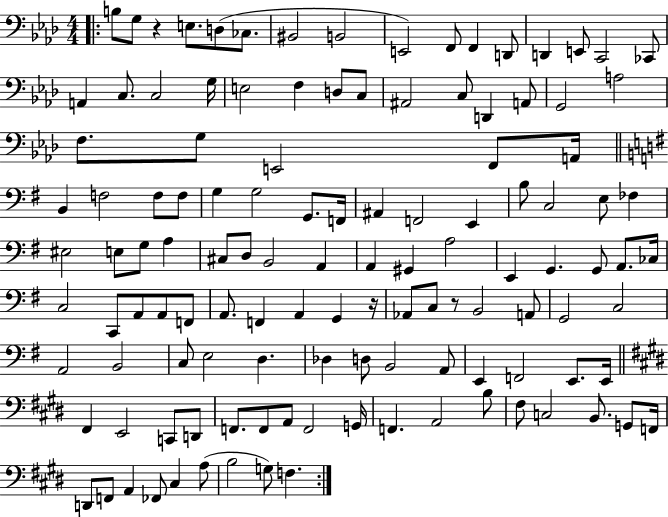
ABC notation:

X:1
T:
M:4/4
L:1/8
K:Ab clef=bass
|: =B, G, z2 =E,3/2 (=D, _C,3/2 | ^B,,4 =B,,4 | =E,,4) F,, F,,2 =D,, | =D,,2 =E,, C,,4 _C,, |
=A,,2 C,3/2 C,4 G,/2 | =E,4 F,2 =D, C, | ^A,,4 C, =D,,2 =A,, | G,,4 =A,4 |
F,3/2 G, =E,,4 F,, =A,,/2 ||
K:G clef=bass
B,,2 =F,4 =F, =F, | G,2 G,4 G,,3/2 =F,,/2 | ^A,,2 =F,,4 E,,2 | B, C,4 E, _F,2 |
^E,4 =E, G, A,2 | ^C, D, B,,4 A,,2 | A,,2 ^G,,2 A,4 | E,,2 G,,3 G,, A,,3/2 _C,/2 |
C,4 C,, A,, A,, =F,, | A,,3/2 =F,,2 A,,2 G,,2 z/2 | _A,, C, z B,,4 =A,, | G,,4 C,4 |
A,,4 B,,4 | C, E,4 D,3 | _D,2 =D, B,,4 A,, | E,,2 =F,,4 E,,3/2 E,,/2 ||
K:E clef=bass
F,,2 E,,4 =C,, =D,, | =F,,3/2 =F,, A,, =F,,4 =G,,/2 | =F,,3 A,,4 B, | F, =C,4 B,,3/2 =G,, =F,,/2 |
=D,, =F,, A,,2 _F,, C,2 (A, | B,4 =G,) =F,3 :|